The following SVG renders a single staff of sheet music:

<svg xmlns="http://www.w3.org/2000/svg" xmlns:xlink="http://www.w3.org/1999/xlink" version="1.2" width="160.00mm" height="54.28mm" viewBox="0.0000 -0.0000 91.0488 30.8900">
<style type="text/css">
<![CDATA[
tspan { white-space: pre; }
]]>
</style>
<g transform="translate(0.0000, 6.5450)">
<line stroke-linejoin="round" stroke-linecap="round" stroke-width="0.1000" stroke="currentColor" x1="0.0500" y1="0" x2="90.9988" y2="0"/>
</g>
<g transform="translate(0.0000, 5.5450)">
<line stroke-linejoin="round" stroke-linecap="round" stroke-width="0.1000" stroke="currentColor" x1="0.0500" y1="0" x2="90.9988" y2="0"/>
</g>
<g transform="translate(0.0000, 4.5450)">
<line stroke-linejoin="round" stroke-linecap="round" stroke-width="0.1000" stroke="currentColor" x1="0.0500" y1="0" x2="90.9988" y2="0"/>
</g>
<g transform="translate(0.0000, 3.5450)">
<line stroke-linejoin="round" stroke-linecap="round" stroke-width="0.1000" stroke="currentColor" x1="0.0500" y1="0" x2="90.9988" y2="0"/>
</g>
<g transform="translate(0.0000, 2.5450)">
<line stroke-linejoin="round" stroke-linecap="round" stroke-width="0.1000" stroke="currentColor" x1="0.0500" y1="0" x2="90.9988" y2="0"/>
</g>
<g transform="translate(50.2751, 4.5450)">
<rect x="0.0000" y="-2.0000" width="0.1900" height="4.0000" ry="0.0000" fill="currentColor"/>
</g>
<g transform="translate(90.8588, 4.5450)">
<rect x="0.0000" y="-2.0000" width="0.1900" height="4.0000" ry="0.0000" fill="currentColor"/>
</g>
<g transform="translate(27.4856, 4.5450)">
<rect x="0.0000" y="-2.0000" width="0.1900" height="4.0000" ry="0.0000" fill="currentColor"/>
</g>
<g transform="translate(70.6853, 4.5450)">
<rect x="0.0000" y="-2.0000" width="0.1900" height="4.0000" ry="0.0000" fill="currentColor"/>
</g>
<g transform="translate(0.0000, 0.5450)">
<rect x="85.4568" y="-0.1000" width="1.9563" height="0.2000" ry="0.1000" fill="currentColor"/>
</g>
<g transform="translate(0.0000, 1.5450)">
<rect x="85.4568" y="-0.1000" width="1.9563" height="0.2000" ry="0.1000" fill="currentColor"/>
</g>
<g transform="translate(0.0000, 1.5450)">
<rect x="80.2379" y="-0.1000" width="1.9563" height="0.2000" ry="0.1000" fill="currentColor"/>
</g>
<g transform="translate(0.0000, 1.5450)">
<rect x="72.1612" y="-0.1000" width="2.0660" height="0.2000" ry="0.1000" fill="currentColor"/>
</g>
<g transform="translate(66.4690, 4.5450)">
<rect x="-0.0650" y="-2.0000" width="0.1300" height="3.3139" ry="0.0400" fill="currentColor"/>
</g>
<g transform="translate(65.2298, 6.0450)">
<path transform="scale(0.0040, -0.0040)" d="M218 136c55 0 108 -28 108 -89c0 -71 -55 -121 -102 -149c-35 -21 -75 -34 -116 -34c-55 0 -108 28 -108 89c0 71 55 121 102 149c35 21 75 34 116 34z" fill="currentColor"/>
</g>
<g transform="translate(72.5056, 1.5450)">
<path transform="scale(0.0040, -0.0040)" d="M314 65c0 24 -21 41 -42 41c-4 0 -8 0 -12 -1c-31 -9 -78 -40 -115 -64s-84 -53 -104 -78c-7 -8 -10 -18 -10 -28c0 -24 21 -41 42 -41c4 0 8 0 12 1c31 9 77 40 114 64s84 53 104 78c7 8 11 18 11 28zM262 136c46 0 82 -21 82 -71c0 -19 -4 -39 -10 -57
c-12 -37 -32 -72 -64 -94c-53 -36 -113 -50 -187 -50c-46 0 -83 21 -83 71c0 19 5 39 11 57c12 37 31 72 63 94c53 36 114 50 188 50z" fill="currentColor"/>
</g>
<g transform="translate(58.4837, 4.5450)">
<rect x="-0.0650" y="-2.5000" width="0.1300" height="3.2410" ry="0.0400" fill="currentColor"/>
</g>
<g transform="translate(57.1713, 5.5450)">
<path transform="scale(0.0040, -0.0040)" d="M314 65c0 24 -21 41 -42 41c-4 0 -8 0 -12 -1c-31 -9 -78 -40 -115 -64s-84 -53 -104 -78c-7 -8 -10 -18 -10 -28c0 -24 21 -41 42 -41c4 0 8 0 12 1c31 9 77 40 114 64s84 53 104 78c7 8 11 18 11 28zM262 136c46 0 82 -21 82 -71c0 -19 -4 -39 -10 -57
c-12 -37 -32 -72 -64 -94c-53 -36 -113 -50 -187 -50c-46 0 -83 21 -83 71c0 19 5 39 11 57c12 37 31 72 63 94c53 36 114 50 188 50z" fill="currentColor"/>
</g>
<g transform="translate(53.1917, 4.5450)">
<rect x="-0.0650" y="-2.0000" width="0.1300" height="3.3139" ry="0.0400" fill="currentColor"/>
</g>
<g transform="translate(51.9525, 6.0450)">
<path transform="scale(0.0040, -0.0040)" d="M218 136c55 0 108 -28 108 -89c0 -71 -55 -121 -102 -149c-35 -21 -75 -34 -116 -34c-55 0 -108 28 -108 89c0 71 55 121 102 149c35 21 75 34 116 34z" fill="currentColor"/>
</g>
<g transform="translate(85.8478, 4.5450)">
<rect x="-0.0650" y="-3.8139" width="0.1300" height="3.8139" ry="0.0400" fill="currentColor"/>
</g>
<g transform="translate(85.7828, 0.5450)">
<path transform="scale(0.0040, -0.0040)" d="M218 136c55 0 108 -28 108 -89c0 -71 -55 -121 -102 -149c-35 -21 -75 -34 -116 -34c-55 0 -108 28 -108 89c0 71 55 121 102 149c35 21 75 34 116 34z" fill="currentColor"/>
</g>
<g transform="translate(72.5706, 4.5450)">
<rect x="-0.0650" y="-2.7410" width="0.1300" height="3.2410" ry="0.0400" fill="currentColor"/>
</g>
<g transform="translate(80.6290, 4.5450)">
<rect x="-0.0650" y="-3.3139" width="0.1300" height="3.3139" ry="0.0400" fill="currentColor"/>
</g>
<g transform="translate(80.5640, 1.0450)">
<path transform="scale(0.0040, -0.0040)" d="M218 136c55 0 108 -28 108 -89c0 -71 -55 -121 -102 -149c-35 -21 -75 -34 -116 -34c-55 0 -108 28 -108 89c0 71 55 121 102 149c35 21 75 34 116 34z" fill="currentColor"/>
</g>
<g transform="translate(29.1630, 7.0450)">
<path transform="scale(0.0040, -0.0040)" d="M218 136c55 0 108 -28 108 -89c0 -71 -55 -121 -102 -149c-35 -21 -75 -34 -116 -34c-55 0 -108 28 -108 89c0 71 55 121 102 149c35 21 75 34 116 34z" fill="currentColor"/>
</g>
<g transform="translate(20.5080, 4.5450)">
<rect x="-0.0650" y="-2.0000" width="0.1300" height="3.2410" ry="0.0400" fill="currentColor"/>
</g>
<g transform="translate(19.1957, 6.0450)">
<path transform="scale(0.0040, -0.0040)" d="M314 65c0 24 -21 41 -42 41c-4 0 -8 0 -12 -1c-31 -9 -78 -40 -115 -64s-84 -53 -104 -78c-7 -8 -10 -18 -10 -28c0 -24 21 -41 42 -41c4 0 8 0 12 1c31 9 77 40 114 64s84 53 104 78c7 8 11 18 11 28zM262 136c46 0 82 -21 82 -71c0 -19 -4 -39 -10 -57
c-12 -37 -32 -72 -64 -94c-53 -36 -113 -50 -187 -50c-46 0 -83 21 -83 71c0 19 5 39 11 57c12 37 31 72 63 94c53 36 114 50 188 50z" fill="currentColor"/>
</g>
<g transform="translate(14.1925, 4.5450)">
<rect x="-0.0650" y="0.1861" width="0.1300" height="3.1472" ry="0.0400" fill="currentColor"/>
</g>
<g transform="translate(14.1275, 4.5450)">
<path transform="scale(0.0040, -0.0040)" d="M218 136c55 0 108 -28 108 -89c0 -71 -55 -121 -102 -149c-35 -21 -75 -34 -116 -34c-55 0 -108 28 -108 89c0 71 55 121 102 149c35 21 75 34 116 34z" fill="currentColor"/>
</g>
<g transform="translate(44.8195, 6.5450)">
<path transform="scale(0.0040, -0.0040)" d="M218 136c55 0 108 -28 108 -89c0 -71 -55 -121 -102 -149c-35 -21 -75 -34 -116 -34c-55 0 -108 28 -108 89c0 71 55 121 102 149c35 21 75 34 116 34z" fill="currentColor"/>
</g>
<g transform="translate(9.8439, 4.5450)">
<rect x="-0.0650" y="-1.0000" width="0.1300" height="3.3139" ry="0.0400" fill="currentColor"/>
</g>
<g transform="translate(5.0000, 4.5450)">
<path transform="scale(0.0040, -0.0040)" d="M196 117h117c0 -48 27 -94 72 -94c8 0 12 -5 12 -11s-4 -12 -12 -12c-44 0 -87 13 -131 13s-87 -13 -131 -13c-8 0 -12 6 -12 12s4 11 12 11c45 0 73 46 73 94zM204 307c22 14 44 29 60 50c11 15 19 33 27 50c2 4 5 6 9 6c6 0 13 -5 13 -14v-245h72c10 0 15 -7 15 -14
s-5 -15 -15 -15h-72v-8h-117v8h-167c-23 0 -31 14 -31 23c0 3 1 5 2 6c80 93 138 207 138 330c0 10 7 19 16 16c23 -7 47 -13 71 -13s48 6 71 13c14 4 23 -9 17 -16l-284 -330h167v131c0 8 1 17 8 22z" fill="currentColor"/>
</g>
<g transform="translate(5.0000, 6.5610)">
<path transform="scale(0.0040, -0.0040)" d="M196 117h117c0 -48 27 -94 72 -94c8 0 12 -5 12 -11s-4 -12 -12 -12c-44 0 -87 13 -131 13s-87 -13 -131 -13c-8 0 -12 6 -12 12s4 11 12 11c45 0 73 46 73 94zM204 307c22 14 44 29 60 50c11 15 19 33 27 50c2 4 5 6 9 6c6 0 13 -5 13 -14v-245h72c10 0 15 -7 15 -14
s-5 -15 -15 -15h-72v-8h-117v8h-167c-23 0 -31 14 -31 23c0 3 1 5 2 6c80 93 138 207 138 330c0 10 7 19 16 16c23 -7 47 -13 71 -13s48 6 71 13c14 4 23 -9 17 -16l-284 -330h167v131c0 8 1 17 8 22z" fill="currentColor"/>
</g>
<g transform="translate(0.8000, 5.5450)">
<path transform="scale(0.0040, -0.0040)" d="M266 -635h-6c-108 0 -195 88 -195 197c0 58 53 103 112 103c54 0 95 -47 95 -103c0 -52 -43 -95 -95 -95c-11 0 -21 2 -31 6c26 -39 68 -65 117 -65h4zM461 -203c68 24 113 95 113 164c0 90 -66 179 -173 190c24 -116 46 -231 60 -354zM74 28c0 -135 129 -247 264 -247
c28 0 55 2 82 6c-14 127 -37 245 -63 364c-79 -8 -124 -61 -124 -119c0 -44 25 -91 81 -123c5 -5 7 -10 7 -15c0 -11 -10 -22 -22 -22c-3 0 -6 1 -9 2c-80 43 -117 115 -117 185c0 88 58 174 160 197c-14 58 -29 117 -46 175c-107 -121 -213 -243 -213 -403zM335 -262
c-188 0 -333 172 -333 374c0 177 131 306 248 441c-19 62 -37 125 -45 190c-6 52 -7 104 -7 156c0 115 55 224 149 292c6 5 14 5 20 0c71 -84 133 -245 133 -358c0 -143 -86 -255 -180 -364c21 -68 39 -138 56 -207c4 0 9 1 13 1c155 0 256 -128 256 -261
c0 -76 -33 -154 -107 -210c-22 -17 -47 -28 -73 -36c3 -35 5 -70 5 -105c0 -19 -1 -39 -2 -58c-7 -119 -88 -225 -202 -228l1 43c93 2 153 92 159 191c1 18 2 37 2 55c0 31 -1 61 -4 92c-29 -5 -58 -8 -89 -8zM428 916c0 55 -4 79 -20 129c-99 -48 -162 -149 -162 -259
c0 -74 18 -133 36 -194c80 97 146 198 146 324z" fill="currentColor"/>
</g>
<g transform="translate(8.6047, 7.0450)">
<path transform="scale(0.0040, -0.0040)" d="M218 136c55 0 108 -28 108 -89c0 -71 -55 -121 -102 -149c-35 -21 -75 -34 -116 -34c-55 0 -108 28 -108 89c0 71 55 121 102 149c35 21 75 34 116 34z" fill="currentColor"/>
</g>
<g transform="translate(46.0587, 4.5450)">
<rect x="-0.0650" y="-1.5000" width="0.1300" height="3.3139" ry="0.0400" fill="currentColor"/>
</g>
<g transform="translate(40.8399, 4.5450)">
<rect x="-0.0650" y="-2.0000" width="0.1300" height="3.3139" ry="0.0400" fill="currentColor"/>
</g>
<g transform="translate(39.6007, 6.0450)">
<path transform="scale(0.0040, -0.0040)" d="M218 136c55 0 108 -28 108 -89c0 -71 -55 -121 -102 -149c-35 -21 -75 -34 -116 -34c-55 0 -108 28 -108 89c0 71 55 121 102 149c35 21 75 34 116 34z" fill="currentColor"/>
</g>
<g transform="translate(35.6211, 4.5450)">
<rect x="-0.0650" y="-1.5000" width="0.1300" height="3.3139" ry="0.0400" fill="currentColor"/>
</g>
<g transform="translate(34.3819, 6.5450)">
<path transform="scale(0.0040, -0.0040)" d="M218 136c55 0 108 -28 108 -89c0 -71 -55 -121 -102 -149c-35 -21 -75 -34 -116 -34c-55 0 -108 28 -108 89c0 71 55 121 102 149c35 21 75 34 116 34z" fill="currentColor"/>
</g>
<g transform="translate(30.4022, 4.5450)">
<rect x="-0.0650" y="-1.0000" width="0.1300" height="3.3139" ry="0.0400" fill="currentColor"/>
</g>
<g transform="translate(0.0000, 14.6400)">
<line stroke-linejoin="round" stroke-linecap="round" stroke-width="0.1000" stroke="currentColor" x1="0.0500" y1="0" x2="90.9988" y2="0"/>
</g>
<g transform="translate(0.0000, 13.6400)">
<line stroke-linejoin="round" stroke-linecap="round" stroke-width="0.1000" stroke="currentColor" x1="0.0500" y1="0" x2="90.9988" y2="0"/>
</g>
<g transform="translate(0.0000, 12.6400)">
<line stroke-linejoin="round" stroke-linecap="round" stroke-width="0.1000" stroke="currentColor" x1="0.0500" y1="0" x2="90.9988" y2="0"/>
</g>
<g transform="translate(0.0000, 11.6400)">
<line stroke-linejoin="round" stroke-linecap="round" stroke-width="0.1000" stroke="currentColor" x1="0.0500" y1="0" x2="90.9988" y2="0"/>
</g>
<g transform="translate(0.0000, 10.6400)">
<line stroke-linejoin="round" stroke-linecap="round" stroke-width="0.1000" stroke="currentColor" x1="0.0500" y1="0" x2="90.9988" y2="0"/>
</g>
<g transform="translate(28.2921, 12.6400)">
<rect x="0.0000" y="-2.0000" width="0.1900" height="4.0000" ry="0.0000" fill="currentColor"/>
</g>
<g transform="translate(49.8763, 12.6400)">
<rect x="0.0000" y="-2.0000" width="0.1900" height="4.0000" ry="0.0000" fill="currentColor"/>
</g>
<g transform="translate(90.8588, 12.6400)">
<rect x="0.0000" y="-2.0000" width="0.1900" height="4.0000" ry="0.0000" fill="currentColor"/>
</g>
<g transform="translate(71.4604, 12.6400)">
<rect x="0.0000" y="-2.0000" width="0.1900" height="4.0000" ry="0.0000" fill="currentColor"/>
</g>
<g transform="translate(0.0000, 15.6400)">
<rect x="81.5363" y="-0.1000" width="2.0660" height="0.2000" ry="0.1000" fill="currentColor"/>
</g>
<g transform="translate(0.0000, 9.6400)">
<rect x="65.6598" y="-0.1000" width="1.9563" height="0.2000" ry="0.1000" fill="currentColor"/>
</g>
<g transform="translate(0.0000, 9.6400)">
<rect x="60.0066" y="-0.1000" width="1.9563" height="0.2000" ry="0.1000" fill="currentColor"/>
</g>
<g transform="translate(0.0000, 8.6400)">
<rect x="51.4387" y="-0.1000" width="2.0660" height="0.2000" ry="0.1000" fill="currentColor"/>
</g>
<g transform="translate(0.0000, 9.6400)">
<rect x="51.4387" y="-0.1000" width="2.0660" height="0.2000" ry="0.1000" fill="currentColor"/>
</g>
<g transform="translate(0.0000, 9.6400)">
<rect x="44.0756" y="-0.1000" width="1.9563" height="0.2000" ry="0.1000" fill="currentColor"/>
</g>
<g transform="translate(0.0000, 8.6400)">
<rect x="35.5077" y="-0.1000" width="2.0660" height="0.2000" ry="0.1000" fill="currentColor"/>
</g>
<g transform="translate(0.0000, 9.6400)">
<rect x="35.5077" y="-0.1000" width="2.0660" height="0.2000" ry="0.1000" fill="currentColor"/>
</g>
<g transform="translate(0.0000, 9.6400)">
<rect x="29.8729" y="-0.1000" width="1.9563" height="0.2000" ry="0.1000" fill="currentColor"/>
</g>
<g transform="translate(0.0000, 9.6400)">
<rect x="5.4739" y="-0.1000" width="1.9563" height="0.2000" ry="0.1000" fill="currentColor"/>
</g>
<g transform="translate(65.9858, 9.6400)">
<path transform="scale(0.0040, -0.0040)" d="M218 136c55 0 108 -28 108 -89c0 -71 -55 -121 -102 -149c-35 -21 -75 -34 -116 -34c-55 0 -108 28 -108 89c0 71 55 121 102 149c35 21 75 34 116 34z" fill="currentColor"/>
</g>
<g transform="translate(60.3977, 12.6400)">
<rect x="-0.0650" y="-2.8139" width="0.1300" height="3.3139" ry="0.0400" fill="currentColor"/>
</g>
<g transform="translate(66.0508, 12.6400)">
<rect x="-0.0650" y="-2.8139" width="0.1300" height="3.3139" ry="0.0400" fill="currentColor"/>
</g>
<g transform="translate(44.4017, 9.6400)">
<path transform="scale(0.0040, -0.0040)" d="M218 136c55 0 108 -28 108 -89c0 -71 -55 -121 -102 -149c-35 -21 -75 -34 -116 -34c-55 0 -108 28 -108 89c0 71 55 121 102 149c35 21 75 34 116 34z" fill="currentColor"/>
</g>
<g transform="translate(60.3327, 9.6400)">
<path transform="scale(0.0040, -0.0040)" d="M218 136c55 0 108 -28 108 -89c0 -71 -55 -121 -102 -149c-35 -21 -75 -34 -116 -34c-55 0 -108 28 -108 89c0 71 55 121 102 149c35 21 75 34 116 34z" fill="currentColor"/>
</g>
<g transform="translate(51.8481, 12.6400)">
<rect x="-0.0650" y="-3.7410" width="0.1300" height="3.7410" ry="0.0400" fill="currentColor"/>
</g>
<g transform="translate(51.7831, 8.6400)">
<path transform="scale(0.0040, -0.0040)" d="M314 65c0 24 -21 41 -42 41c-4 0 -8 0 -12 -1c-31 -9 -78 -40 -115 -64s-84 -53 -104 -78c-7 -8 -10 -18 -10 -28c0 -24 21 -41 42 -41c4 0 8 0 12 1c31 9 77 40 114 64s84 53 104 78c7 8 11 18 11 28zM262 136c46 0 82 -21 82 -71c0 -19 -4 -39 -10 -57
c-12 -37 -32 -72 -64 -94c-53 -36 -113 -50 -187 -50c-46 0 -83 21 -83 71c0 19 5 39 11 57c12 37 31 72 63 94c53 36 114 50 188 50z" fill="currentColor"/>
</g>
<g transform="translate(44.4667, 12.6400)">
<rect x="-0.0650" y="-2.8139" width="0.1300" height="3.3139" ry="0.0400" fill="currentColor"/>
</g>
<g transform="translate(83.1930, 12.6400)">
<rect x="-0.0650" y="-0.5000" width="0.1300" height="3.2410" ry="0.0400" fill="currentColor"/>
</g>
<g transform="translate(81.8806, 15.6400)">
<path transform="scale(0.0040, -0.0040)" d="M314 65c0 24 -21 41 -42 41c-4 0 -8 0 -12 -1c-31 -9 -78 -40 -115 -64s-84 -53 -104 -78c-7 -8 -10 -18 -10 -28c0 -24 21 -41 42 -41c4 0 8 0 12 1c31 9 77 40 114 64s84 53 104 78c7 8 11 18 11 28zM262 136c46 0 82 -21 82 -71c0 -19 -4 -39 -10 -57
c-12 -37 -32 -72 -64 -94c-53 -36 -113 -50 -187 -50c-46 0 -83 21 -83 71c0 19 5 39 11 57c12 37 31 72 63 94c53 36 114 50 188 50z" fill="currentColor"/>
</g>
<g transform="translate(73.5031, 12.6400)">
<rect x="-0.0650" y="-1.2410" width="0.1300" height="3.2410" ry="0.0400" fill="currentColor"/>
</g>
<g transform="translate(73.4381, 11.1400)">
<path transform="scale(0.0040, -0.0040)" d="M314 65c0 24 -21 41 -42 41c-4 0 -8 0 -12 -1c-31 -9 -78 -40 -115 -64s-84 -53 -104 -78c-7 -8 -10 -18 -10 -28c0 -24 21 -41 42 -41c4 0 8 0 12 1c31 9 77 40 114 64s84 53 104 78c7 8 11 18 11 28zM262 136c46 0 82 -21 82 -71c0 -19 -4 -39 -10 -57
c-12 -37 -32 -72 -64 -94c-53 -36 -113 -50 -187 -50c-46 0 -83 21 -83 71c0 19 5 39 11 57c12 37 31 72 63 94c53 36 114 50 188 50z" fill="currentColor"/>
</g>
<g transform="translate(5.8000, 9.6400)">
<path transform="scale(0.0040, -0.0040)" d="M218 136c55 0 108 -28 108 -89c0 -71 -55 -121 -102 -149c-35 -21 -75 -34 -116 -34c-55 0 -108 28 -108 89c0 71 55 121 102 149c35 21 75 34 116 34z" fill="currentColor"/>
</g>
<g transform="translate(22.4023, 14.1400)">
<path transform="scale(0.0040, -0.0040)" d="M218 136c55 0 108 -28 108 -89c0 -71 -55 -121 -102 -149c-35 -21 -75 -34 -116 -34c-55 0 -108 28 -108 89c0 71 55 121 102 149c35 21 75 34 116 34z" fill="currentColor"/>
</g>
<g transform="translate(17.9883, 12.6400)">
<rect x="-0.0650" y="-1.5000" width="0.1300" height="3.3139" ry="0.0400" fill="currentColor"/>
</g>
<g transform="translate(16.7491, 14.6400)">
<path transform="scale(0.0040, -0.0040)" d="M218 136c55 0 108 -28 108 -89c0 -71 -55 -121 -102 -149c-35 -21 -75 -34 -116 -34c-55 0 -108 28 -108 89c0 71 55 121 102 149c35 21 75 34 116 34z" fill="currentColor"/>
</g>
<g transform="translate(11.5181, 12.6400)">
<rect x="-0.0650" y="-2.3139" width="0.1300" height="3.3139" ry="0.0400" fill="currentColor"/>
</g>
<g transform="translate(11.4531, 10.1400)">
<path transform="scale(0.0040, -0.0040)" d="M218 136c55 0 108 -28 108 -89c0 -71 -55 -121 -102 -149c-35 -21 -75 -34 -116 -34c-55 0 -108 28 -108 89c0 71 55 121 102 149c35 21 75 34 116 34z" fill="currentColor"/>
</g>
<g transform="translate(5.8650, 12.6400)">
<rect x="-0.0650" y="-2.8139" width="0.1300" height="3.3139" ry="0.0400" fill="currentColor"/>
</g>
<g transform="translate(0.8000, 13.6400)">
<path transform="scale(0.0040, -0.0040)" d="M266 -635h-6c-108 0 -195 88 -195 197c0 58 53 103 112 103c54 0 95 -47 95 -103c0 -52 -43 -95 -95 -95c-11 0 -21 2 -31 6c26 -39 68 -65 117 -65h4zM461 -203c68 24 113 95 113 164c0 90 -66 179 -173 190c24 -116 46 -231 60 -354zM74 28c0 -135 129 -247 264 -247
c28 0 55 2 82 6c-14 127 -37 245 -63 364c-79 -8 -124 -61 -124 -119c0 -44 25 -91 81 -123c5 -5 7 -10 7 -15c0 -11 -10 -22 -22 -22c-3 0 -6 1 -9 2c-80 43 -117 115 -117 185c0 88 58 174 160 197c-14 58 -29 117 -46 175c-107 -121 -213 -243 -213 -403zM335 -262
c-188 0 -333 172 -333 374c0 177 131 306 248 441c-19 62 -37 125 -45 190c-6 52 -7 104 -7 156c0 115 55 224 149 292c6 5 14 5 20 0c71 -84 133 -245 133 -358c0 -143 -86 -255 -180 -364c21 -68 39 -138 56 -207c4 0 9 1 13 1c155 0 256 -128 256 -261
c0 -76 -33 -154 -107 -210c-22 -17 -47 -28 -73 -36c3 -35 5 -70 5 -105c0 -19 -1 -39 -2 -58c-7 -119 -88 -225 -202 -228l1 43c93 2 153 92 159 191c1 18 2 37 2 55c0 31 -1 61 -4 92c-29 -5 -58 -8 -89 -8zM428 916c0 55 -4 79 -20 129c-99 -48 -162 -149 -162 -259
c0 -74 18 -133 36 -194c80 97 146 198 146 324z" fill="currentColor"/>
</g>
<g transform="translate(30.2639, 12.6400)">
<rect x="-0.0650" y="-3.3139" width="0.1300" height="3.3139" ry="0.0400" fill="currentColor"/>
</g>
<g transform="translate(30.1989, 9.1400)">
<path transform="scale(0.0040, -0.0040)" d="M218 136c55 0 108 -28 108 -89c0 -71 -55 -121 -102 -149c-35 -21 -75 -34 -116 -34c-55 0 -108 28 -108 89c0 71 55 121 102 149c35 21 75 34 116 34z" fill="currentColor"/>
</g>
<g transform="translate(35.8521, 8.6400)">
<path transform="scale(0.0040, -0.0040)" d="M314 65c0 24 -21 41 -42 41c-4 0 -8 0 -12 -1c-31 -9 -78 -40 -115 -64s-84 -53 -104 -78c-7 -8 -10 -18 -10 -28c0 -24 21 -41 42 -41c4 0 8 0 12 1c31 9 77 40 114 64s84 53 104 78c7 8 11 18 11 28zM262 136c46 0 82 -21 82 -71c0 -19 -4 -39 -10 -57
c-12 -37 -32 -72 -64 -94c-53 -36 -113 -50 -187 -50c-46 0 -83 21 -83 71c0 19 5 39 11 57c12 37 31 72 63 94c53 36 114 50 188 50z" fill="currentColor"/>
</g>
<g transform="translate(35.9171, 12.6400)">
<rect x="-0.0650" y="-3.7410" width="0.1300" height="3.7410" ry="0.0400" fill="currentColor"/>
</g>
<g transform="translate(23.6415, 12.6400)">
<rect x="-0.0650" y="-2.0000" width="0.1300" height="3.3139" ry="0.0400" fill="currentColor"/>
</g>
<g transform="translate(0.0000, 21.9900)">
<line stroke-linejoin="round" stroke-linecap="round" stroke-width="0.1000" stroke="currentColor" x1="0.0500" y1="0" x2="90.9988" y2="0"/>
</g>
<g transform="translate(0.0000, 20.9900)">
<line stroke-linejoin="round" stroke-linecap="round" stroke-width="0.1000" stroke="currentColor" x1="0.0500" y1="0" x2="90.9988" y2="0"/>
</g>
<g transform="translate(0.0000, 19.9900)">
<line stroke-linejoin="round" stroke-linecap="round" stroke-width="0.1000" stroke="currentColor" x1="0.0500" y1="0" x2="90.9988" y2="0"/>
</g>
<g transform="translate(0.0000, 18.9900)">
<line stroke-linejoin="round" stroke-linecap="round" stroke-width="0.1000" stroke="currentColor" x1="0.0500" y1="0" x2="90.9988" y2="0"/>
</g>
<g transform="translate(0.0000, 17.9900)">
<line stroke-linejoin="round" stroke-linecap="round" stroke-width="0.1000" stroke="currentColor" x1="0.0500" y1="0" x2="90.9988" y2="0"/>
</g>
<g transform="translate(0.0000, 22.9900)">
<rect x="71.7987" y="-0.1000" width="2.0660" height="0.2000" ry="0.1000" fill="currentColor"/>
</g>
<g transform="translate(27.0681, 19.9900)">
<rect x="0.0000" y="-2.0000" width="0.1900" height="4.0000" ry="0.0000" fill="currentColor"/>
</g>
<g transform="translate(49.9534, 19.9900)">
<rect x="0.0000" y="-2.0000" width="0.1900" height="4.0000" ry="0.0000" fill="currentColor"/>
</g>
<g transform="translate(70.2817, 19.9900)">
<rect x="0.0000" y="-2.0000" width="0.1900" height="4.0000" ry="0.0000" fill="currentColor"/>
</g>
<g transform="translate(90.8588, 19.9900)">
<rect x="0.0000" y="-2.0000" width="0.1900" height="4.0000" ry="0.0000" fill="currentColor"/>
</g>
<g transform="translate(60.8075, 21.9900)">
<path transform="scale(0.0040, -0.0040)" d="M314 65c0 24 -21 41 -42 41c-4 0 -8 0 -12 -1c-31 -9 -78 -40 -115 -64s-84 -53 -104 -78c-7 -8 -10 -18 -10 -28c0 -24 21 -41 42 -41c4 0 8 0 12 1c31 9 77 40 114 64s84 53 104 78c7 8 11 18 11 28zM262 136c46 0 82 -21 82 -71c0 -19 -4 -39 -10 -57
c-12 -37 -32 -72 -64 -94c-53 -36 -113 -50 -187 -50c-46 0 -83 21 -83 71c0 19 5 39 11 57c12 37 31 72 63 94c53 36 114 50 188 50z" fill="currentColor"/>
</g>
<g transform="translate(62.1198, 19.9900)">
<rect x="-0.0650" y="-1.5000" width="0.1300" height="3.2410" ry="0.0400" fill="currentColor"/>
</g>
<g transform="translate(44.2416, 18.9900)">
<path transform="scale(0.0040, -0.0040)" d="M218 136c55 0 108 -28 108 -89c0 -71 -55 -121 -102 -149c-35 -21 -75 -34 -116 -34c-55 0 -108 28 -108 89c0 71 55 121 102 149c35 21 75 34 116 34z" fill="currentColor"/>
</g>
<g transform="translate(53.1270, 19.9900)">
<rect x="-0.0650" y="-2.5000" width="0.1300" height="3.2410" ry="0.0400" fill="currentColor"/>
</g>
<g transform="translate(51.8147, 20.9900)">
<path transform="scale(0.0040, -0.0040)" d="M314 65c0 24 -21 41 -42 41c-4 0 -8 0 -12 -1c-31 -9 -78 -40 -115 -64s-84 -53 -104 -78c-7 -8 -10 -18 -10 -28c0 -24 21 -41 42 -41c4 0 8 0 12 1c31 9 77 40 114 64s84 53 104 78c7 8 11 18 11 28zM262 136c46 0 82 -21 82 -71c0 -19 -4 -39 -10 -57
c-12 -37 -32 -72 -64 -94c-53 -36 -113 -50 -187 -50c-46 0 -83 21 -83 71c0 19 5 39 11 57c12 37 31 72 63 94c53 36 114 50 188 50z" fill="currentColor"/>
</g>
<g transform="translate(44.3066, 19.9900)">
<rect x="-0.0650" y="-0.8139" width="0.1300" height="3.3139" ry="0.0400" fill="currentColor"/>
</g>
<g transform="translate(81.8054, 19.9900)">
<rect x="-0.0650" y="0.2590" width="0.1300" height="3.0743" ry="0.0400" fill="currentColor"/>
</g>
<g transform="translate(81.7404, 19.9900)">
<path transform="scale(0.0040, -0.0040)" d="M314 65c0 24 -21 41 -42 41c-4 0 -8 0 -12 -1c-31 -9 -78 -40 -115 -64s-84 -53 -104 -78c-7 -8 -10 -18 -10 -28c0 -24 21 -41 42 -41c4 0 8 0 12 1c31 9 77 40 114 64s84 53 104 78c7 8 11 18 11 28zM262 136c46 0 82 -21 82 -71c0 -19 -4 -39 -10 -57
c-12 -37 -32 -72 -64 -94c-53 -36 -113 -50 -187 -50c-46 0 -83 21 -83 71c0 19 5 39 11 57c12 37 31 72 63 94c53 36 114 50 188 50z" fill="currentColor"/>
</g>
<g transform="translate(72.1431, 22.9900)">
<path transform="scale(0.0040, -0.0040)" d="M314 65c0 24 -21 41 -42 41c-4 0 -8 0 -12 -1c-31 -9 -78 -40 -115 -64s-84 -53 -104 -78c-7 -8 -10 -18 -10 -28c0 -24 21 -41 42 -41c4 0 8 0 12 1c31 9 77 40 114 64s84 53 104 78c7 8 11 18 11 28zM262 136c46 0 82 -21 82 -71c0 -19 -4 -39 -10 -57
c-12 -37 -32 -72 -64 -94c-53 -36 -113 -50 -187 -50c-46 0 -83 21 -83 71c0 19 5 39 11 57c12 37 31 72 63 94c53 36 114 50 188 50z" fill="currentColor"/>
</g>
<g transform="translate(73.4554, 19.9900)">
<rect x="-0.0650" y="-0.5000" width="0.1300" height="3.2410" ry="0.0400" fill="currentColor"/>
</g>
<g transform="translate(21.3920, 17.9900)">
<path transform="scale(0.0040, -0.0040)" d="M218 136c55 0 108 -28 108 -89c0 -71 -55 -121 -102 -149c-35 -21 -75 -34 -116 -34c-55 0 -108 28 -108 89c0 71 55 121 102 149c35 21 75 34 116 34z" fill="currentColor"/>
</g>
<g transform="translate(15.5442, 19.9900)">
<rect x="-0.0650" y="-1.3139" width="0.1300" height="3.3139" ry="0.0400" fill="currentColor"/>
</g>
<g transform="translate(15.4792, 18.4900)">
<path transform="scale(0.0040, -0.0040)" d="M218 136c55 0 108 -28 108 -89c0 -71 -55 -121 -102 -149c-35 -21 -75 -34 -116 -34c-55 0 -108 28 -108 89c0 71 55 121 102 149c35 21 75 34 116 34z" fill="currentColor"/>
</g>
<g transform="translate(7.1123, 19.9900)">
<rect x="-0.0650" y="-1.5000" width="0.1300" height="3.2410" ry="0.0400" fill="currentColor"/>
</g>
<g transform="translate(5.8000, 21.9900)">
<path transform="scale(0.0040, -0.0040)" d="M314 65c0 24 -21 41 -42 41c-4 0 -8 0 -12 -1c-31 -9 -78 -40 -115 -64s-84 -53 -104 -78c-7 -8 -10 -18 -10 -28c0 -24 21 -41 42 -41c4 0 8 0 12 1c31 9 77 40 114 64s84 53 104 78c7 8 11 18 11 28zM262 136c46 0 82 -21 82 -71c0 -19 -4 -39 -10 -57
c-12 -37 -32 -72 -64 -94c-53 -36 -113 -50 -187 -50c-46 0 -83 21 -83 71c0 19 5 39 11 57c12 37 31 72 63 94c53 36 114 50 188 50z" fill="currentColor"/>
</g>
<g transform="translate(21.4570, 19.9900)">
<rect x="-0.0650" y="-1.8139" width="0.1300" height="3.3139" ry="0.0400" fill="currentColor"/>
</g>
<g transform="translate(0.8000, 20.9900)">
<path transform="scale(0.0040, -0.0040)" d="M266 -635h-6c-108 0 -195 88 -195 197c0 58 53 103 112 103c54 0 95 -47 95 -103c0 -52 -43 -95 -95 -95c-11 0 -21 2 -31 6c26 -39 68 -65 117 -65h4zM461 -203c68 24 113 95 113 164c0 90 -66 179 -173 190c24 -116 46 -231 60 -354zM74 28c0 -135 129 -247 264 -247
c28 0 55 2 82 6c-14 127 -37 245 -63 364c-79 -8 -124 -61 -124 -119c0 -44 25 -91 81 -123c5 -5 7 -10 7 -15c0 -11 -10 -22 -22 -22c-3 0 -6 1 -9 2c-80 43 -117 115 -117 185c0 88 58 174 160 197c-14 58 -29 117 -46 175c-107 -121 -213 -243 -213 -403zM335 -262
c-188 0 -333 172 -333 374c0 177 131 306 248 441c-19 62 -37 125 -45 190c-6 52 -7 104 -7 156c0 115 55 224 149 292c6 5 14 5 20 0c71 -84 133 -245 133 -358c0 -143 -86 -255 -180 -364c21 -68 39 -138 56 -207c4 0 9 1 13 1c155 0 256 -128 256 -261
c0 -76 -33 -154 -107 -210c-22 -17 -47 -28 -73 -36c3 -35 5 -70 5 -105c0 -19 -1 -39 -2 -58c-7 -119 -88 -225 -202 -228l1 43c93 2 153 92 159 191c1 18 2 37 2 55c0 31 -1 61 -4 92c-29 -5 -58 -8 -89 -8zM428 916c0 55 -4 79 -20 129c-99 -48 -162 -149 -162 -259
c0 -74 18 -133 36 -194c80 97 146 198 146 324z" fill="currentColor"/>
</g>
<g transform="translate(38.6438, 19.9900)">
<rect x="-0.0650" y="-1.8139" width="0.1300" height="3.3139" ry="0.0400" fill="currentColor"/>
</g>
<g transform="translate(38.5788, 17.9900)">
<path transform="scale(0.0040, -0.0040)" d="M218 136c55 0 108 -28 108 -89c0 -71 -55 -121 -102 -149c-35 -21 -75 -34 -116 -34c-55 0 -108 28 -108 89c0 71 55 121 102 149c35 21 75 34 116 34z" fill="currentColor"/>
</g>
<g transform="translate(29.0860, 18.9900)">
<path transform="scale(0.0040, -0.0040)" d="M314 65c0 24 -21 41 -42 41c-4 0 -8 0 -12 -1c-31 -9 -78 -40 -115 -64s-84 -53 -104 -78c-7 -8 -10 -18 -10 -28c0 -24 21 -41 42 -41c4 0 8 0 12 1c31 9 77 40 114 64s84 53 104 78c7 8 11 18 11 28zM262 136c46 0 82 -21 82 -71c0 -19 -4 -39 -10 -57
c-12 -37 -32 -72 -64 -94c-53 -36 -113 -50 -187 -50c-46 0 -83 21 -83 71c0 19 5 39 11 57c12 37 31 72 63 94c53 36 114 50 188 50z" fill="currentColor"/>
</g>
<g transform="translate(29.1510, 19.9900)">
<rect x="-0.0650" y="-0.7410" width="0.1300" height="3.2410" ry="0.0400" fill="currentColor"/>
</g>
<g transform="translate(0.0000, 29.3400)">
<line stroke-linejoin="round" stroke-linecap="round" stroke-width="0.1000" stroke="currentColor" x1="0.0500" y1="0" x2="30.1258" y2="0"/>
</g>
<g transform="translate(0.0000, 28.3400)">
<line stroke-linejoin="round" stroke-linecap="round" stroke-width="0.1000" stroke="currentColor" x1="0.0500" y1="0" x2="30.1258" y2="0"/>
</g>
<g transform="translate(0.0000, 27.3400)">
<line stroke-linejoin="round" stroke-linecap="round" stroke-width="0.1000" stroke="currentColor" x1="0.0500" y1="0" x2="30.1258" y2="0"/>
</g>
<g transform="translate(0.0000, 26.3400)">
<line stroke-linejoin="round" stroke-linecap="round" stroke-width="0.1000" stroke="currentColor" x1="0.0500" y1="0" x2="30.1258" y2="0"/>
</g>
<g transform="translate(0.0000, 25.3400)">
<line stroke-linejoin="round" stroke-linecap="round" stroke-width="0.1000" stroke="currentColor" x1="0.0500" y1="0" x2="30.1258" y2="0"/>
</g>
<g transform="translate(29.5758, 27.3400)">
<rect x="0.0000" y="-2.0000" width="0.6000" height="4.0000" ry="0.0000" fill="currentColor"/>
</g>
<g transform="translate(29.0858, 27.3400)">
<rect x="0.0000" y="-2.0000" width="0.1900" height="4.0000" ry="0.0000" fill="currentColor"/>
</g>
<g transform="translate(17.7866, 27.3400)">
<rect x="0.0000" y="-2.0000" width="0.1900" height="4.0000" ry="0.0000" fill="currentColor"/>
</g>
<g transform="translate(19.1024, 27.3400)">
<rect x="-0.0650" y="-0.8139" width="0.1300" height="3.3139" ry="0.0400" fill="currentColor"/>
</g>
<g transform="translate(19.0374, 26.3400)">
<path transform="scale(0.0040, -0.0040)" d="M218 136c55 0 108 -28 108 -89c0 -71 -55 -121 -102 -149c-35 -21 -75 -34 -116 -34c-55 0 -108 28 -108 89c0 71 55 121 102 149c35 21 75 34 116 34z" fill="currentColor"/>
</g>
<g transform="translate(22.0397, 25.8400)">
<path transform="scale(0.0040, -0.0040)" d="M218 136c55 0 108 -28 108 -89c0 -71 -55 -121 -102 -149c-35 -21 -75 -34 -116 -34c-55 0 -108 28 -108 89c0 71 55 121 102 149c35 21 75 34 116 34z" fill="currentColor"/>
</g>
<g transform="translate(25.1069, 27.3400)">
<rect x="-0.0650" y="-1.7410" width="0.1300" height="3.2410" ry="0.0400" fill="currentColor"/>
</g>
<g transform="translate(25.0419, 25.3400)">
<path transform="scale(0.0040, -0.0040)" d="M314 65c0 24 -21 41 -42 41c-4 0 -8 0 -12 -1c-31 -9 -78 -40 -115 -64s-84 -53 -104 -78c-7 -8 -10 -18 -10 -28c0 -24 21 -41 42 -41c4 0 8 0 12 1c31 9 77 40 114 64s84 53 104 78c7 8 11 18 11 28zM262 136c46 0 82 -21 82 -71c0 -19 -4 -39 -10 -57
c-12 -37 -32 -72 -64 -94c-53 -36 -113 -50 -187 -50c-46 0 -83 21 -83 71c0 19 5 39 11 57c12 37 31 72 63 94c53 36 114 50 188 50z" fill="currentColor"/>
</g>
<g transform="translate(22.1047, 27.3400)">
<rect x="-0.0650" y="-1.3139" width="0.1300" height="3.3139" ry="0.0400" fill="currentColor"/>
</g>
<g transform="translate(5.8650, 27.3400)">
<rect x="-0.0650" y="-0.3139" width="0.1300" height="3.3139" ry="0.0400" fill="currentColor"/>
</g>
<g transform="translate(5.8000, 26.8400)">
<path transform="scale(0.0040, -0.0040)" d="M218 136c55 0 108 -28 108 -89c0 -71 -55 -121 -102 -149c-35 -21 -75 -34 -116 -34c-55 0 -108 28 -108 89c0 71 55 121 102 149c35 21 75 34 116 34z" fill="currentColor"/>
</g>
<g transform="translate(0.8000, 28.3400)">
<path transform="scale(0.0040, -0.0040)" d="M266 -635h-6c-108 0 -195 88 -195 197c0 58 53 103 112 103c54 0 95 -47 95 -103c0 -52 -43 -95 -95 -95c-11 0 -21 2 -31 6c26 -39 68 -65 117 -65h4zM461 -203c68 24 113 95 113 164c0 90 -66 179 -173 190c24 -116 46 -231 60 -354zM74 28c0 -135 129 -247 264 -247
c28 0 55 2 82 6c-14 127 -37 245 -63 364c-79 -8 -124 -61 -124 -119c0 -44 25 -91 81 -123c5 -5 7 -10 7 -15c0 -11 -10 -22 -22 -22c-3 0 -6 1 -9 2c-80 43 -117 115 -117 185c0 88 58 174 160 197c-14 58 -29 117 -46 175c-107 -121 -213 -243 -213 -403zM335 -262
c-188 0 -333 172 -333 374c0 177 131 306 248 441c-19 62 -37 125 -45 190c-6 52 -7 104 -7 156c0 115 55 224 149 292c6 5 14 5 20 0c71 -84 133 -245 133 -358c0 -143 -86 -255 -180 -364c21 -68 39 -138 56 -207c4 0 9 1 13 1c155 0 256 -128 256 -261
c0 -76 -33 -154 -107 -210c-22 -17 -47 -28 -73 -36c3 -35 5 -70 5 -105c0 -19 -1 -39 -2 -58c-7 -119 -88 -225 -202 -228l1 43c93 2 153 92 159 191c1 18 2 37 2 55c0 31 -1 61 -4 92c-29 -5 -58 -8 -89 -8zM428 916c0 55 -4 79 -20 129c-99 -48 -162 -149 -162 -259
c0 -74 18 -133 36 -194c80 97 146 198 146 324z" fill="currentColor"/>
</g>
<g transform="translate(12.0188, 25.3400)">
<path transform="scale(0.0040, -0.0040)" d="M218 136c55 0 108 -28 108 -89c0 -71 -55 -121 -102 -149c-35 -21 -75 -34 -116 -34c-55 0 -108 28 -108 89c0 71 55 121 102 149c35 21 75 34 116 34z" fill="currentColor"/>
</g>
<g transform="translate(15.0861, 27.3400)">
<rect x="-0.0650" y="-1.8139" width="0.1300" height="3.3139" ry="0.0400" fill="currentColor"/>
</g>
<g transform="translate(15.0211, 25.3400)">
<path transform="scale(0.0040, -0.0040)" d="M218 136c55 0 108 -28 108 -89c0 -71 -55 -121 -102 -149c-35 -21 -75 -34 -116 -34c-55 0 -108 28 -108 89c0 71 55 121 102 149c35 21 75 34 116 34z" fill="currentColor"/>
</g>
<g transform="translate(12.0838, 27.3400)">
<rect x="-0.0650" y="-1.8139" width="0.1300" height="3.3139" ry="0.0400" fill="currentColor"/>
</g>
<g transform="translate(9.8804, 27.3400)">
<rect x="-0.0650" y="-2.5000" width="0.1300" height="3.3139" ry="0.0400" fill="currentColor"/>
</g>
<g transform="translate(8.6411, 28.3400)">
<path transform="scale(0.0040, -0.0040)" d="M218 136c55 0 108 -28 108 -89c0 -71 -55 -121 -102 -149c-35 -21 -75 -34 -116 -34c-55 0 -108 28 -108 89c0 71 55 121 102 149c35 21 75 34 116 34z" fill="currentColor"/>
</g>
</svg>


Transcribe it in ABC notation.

X:1
T:
M:4/4
L:1/8
K:C
D2 B2 F4 | D2 E2 F2 E2 | F2 G4 F2 | a4 b2 c'2 |
a2 g2 E2 F2 | b2 c'4 a2 | c'4 a2 a2 | e4 C4 |
E4 e2 f2 | d4 f2 d2 | G4 E4 | C4 B4 |
c2 G2 f2 f2 | d2 e2 f4 |]